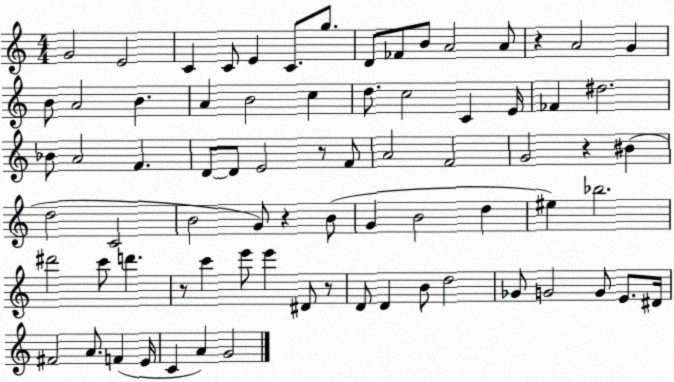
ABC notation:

X:1
T:
M:4/4
L:1/8
K:C
G4 E4 | C2 C E2 C3/2 g3/2 | D _F B A4 A | z2 A4 G2 |
B A4 B3 | A2 B4 c2 | d3/2 c4 C2 E/2 | _F2 ^d6 |
_B A4 F3 | D- D E4 z F | A4 F4 | G4 z2 (^B2 |
d4 C4 | B4 G) z2 (B | G2 B4 d2 | ^e2) _b6 |
^d'4 c' =d'3 | z c'2 e' e'2 ^D z | D D2 B d4 | _G =G4 =G E3/2 ^D/2 |
^F4 A3/2 (=F2 E/2 | C2 A2) G4 |]